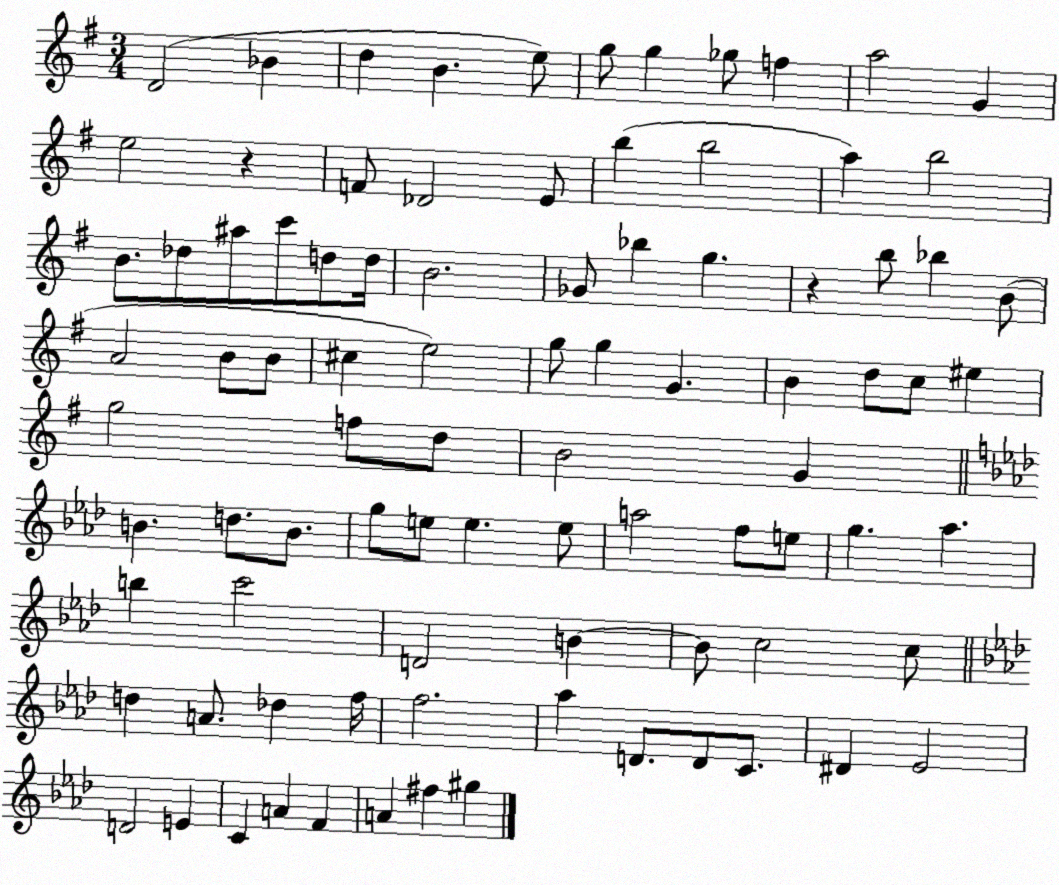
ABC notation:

X:1
T:
M:3/4
L:1/8
K:G
(D4 _B2 | d2 B3 e) | g g2 _g =f2 | a4 G2 |
e4 z2 | =F _D4 E | (b2 b4 | a2) b4 |
B3/2 _d ^a c' =d =d/2 | B6 | _G _b2 =g3 | z2 b _b2 (=B |
A4 B B | ^c2 e4) | g g2 G3 | B2 d c ^e2 |
g4 =f d | B4 G2 ||
K:Fm
=B3 =d3/2 =B3/2 | g =e =e3 =e | =a4 f =e | g3 a3 |
=b2 c'4 | =D4 =B2- | =B c4 c ||
K:Fm
=d2 =A3/2 _d2 f/2 | f6 | a2 =D3/2 =D C3/2 | ^D2 E4 |
=D4 =E2 | C2 =A2 F2 | =A2 ^f2 ^g2 |]